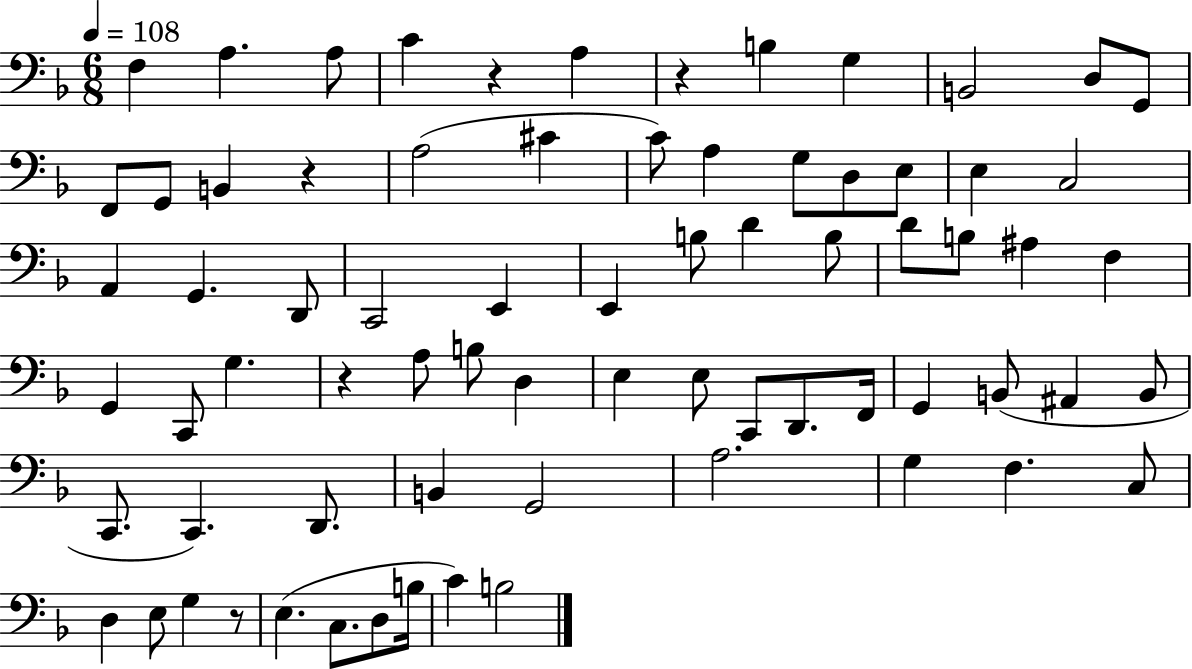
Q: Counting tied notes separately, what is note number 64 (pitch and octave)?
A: C3